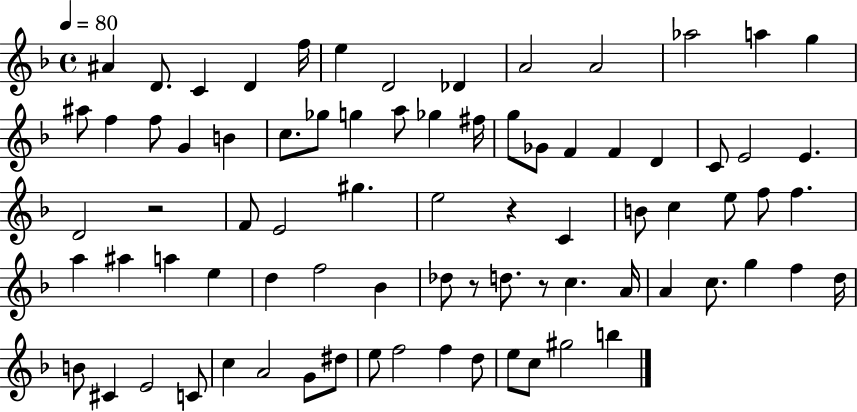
X:1
T:
M:C
L:1/8
Q:1/4=80
K:F
^A2 D3/2 C2 D2 f/2 | e2 D4 _D2 | A4 A4 | _a4 =a2 g2 |
^a f2 f G2 =B2 | c3/2 _g =g2 a _g2 ^f/2 | g _G F2 F2 D2 | C E4 E3 |
D4 z4 | F E4 ^g3 | e4 z2 C2 | =B c2 e f f3 |
a2 ^a2 =a2 e2 | d2 f4 B2 | _d z =d3/2 z c3 A/2 | A2 c3/2 g2 f2 d/2 |
=B ^C2 E4 =C | c2 A4 G ^d | e f4 f2 d | e c ^g4 =b2 |]